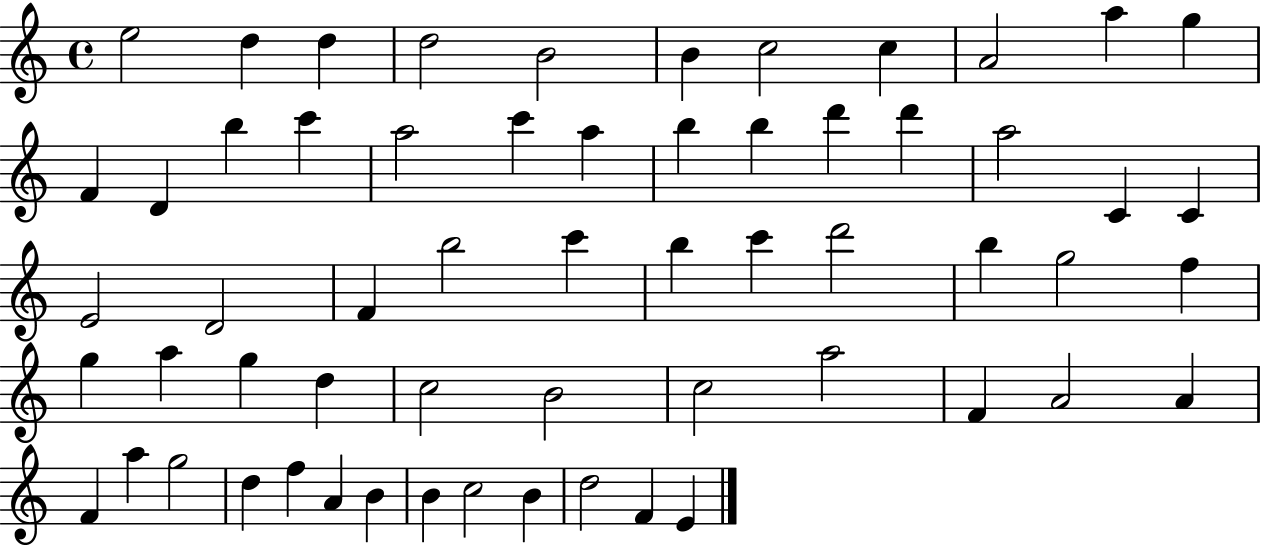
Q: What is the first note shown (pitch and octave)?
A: E5